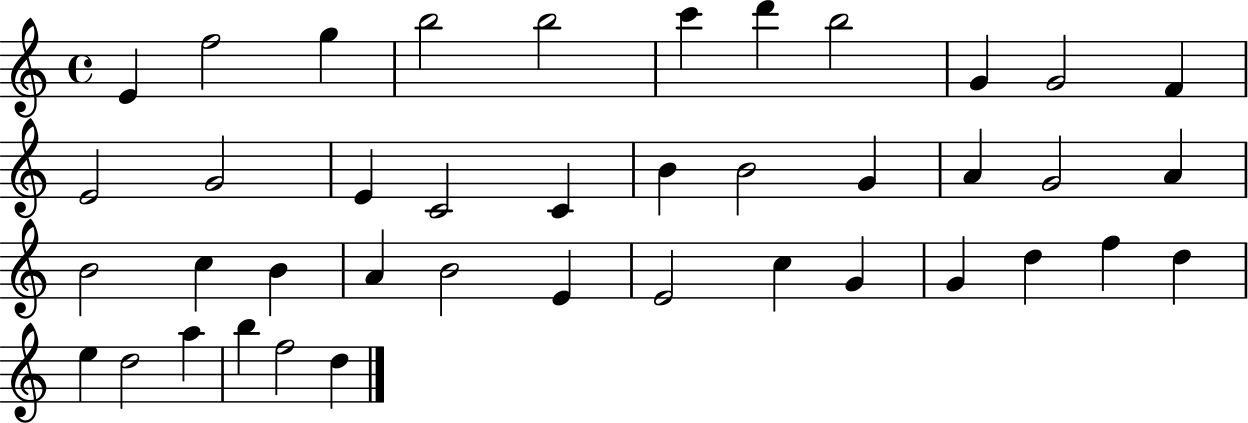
E4/q F5/h G5/q B5/h B5/h C6/q D6/q B5/h G4/q G4/h F4/q E4/h G4/h E4/q C4/h C4/q B4/q B4/h G4/q A4/q G4/h A4/q B4/h C5/q B4/q A4/q B4/h E4/q E4/h C5/q G4/q G4/q D5/q F5/q D5/q E5/q D5/h A5/q B5/q F5/h D5/q